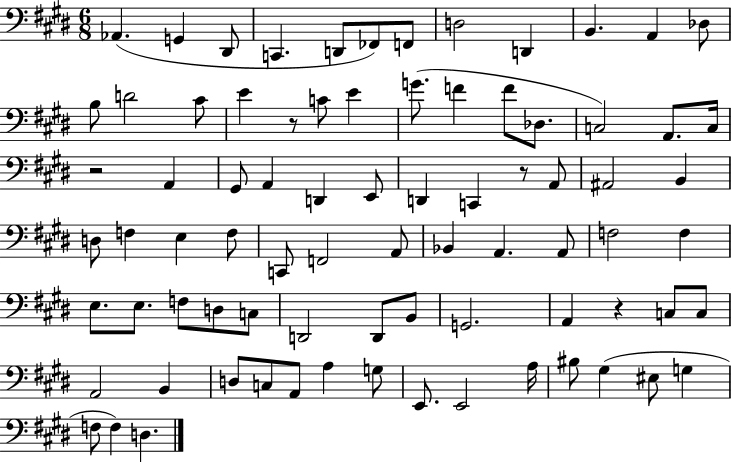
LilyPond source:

{
  \clef bass
  \numericTimeSignature
  \time 6/8
  \key e \major
  aes,4.( g,4 dis,8 | c,4. d,8 fes,8) f,8 | d2 d,4 | b,4. a,4 des8 | \break b8 d'2 cis'8 | e'4 r8 c'8 e'4 | g'8.( f'4 f'8 des8. | c2) a,8. c16 | \break r2 a,4 | gis,8 a,4 d,4 e,8 | d,4 c,4 r8 a,8 | ais,2 b,4 | \break d8 f4 e4 f8 | c,8 f,2 a,8 | bes,4 a,4. a,8 | f2 f4 | \break e8. e8. f8 d8 c8 | d,2 d,8 b,8 | g,2. | a,4 r4 c8 c8 | \break a,2 b,4 | d8 c8 a,8 a4 g8 | e,8. e,2 a16 | bis8 gis4( eis8 g4 | \break f8 f4) d4. | \bar "|."
}